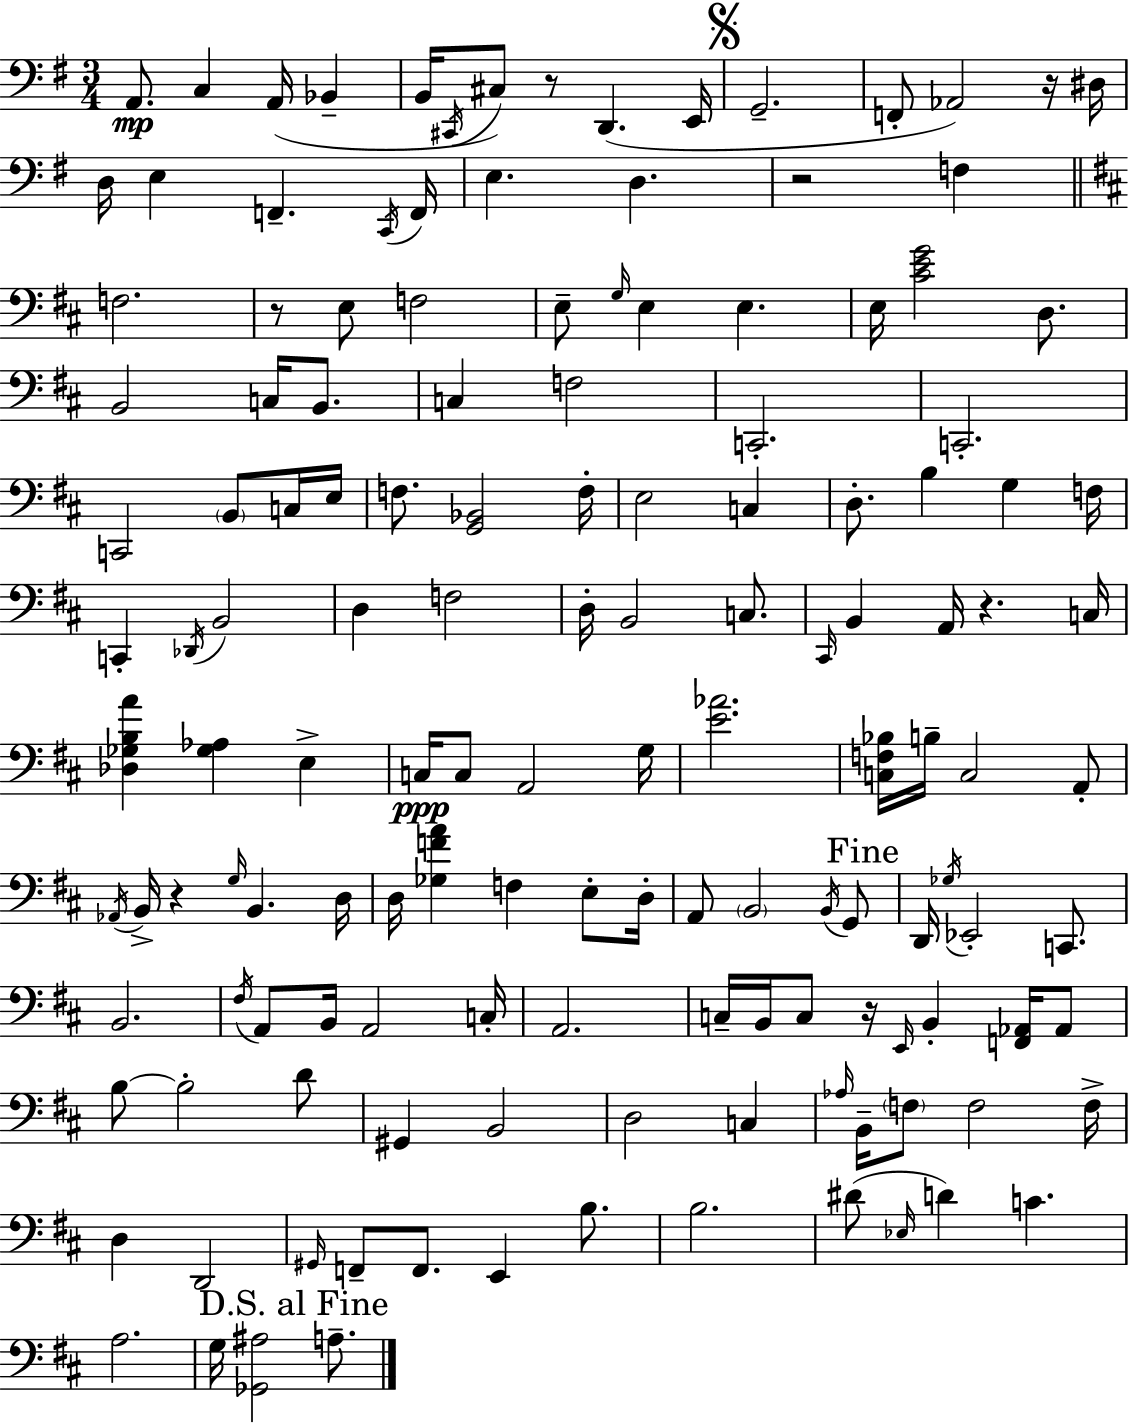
A2/e. C3/q A2/s Bb2/q B2/s {C#2/s} C#3/e R/e D2/q. E2/s G2/h. F2/e Ab2/h R/s D#3/s D3/s E3/q F2/q. {C2/s} F2/s E3/q. D3/q. R/h F3/q F3/h. R/e E3/e F3/h E3/e {G3/s} E3/q E3/q. E3/s [C#4,E4,G4]/h D3/e. B2/h C3/s B2/e. C3/q F3/h C2/h. C2/h. C2/h B2/e C3/s E3/s F3/e. [G2,Bb2]/h F3/s E3/h C3/q D3/e. B3/q G3/q F3/s C2/q {Db2/s} B2/h D3/q F3/h D3/s B2/h C3/e. {C#2/s} B2/q A2/s R/q. C3/s [Db3,Gb3,B3,A4]/q [Gb3,Ab3]/q E3/q C3/s C3/e A2/h G3/s [E4,Ab4]/h. [C3,F3,Bb3]/s B3/s C3/h A2/e {Ab2/s} B2/s R/q {G3/s} B2/q. D3/s D3/s [Gb3,F4,A4]/q F3/q E3/e D3/s A2/e B2/h {B2/s} G2/e D2/s {Gb3/s} Eb2/h C2/e. B2/h. {F#3/s} A2/e B2/s A2/h C3/s A2/h. C3/s B2/s C3/e R/s {E2/s} B2/q [F2,Ab2]/s Ab2/e B3/e B3/h D4/e G#2/q B2/h D3/h C3/q {Ab3/s} B2/s F3/e F3/h F3/s D3/q D2/h {G#2/s} F2/e F2/e. E2/q B3/e. B3/h. D#4/e {Eb3/s} D4/q C4/q. A3/h. G3/s [Gb2,A#3]/h A3/e.